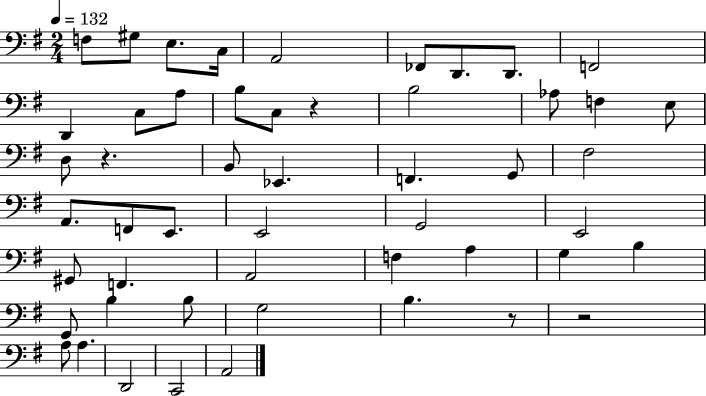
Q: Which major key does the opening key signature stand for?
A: G major